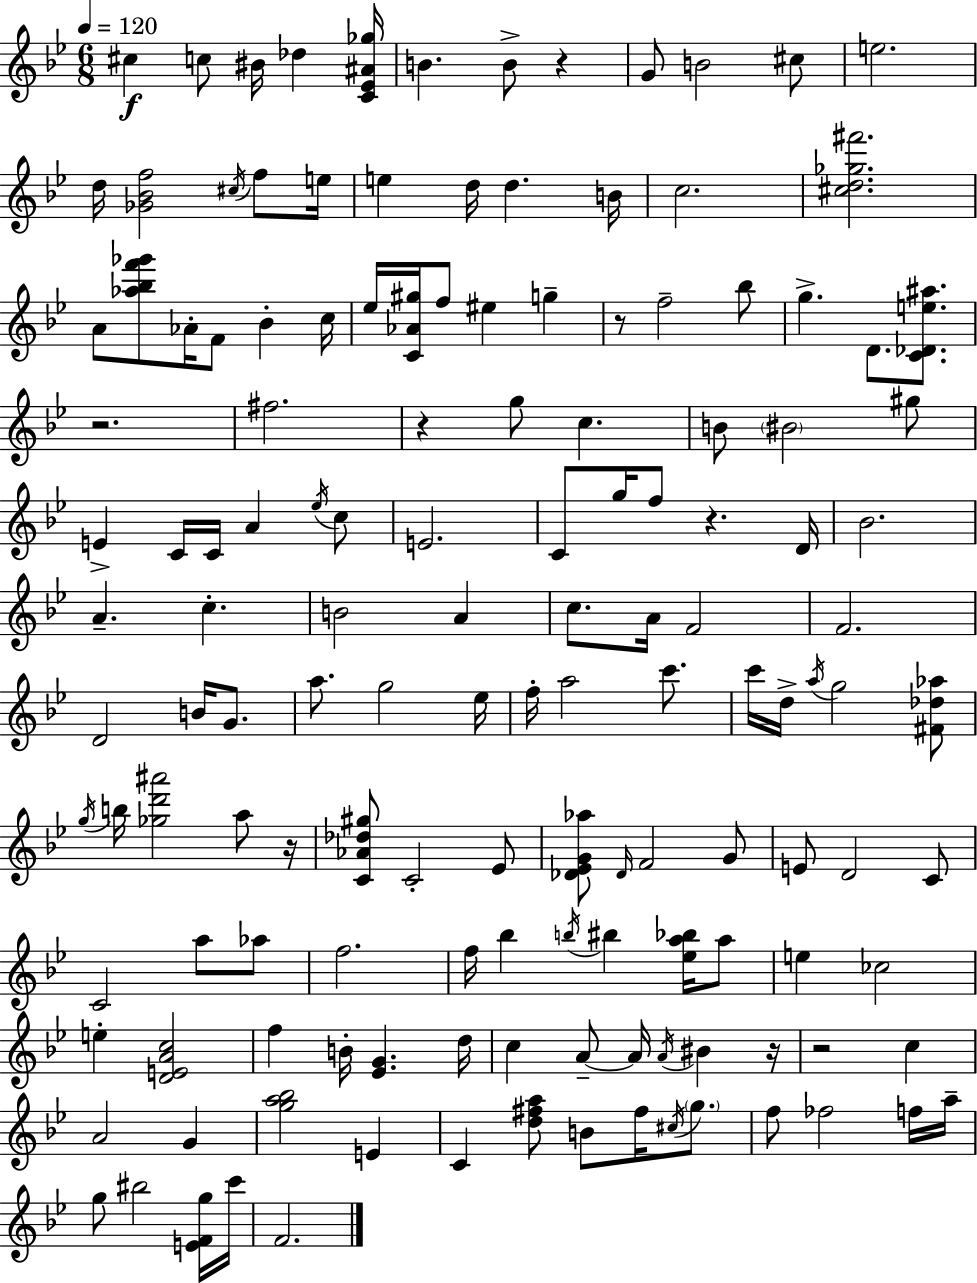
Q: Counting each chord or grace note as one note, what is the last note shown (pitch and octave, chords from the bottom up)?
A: F4